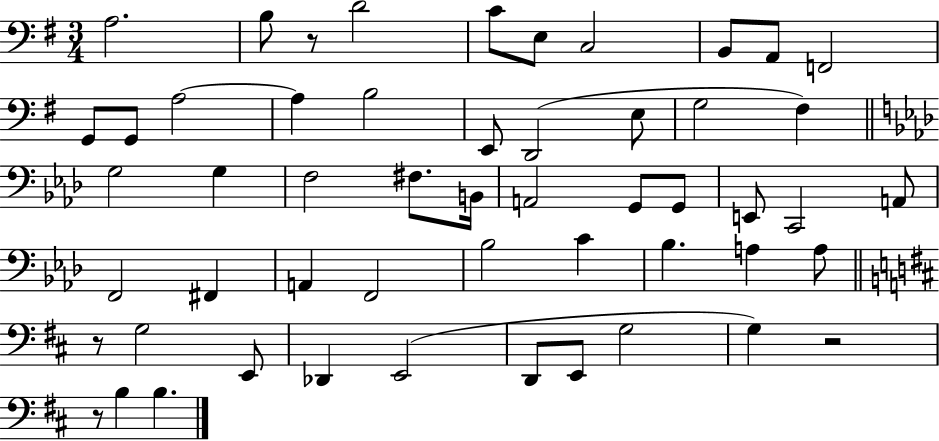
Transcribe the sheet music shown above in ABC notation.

X:1
T:
M:3/4
L:1/8
K:G clef=bass
A,6 | B, z D4 | C E, C,4 | B,, A,, =F,,4 |
G,, G,, A,4- | A,2 B,4 | E,, (D,,4 E, | G,4 F,2) ||
K:Ab clef=bass
G,4 G,2 | F,4 ^F,3/2 =B,,/2 | =A,,4 G,, G,, | =E,, C,,4 =A,, |
F,,4 ^F,,2 | =A,,2 F,,4 | B,4 C2 | B,3 =A,2 =A, ||
K:D clef=bass
z G,4 E,, | _D,,2 (E,,4 | D,, E,, G,4 | G,2) z4 |
z B,2 B,3 |]